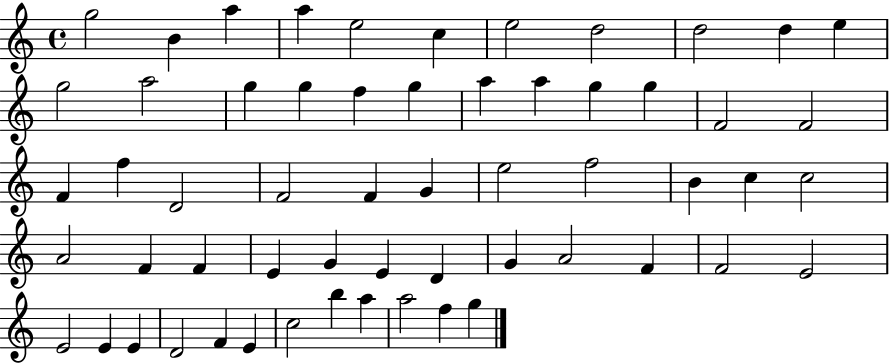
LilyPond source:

{
  \clef treble
  \time 4/4
  \defaultTimeSignature
  \key c \major
  g''2 b'4 a''4 | a''4 e''2 c''4 | e''2 d''2 | d''2 d''4 e''4 | \break g''2 a''2 | g''4 g''4 f''4 g''4 | a''4 a''4 g''4 g''4 | f'2 f'2 | \break f'4 f''4 d'2 | f'2 f'4 g'4 | e''2 f''2 | b'4 c''4 c''2 | \break a'2 f'4 f'4 | e'4 g'4 e'4 d'4 | g'4 a'2 f'4 | f'2 e'2 | \break e'2 e'4 e'4 | d'2 f'4 e'4 | c''2 b''4 a''4 | a''2 f''4 g''4 | \break \bar "|."
}